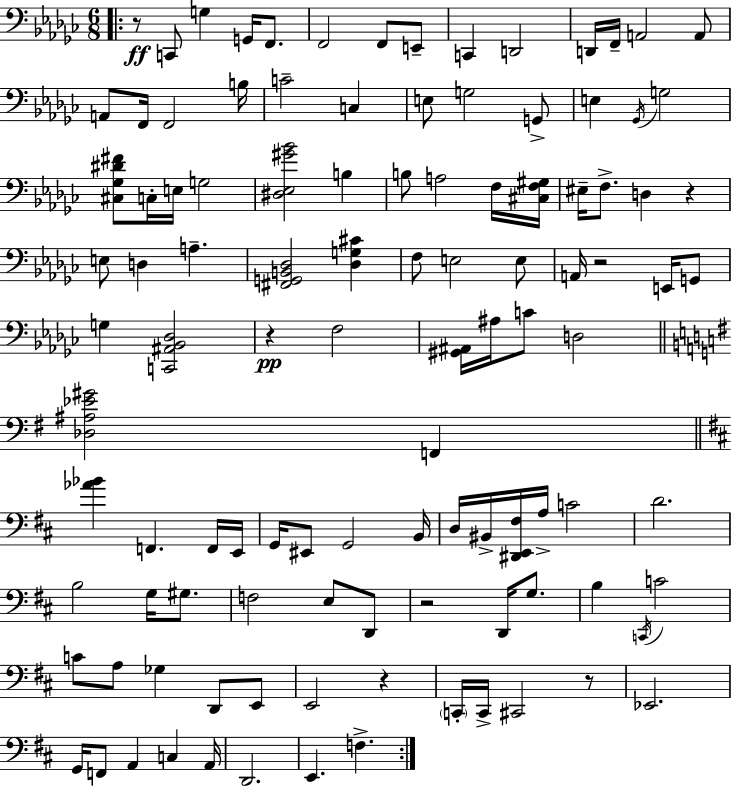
{
  \clef bass
  \numericTimeSignature
  \time 6/8
  \key ees \minor
  \repeat volta 2 { \bar ".|:" r8\ff c,8 g4 g,16 f,8. | f,2 f,8 e,8-- | c,4 d,2 | d,16 f,16-- a,2 a,8 | \break a,8 f,16 f,2 b16 | c'2-- c4 | e8 g2 g,8-> | e4 \acciaccatura { ges,16 } g2 | \break <cis ges dis' fis'>8 c16-. e16 g2 | <dis ees gis' bes'>2 b4 | b8 a2 f16 <cis f gis>16 | eis16-- f8.-> d4 r4 | \break e8 d4 a4.-- | <fis, g, b, des>2 <des g cis'>4 | f8 e2 e8 | a,16 r2 e,16 g,8 | \break g4 <c, ais, bes, des>2 | r4\pp f2 | <gis, ais,>16 ais16 c'8 d2 | \bar "||" \break \key e \minor <des ais ees' gis'>2 f,4 | \bar "||" \break \key d \major <aes' bes'>4 f,4. f,16 e,16 | g,16 eis,8 g,2 b,16 | d16 bis,16-> <dis, e, fis>16 a16-> c'2 | d'2. | \break b2 g16 gis8. | f2 e8 d,8 | r2 d,16 g8. | b4 \acciaccatura { c,16 } c'2 | \break c'8 a8 ges4 d,8 e,8 | e,2 r4 | \parenthesize c,16-. c,16-> cis,2 r8 | ees,2. | \break g,16 f,8 a,4 c4 a,16 | d,2. | e,4. f4.-> | }
}